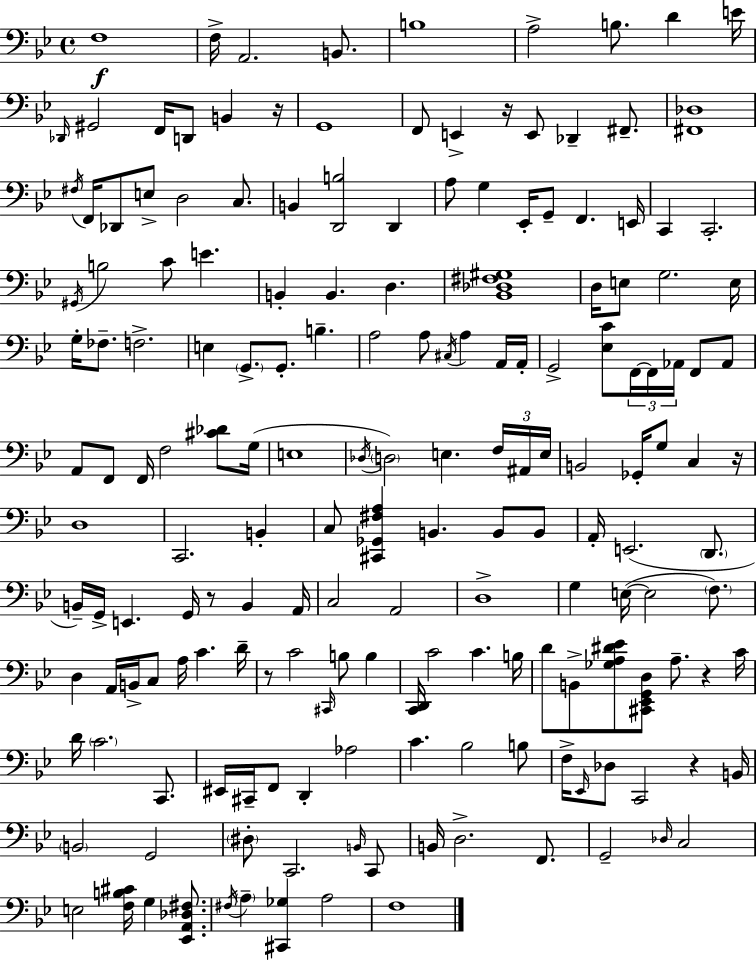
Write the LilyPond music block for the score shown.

{
  \clef bass
  \time 4/4
  \defaultTimeSignature
  \key bes \major
  f1\f | f16-> a,2. b,8. | b1 | a2-> b8. d'4 e'16 | \break \grace { des,16 } gis,2 f,16 d,8 b,4 r16 | g,1 | f,8 e,4-> r16 e,8 des,4-- fis,8.-- | <fis, des>1 | \break \acciaccatura { fis16 } f,16 des,8 e8-> d2 c8. | b,4 <d, b>2 d,4 | a8 g4 ees,16-. g,8-- f,4. e,16 | c,4 c,2.-. | \break \acciaccatura { gis,16 } b2 c'8 e'4. | b,4-. b,4. d4. | <bes, des fis gis>1 | d16 e8 g2. e16 | \break g16-. fes8.-- f2.-> | e4 \parenthesize g,8.-> g,8.-. b4.-- | a2 a8 \acciaccatura { cis16 } a4 a,16 a,16-. | g,2-> <ees c'>8 \tuplet 3/2 { f,16~ f,16 aes,16 } f,8 aes,8 | \break a,8 f,8 f,16 f2 <cis' des'>8 g16( | e1 | \acciaccatura { des16 }) \parenthesize d2 e4. \tuplet 3/2 { f16 ais,16 e16 } | b,2 ges,16-. g8 c4 r16 | \break d1 | c,2. b,4-. | c8 <cis, ges, fis a>4 b,4. b,8 b,8 | a,16-. e,2.( \parenthesize d,8. | \break b,16--) g,16-> e,4. g,16 r8 b,4 a,16 | c2 a,2 | d1-> | g4 e16~( e2 \parenthesize f8.) | \break d4 a,16 b,16-> c8 a16 c'4. d'16-- | r8 c'2 \grace { cis,16 } b8 b4 | <c, d,>16 c'2 c'4. b16 | d'8 b,8-> <ges a dis' ees'>8 <cis, ees, g, d>8 a8.-- r4 c'16 | \break d'16 \parenthesize c'2. c,8. | eis,16 cis,16-- f,8 d,4-. aes2 | c'4. bes2 b8 | f16-> \grace { ees,16 } des8 c,2 r4 b,16 | \break \parenthesize b,2 g,2 | \parenthesize dis8-. c,2. \grace { b,16 } c,8 | b,16 d2.-> f,8. | g,2-- \grace { des16 } c2 | \break e2 <f b cis'>16 g4 <ees, a, des fis>8. | \acciaccatura { fis16 } \parenthesize a4-- <cis, ges>4 a2 | f1 | \bar "|."
}